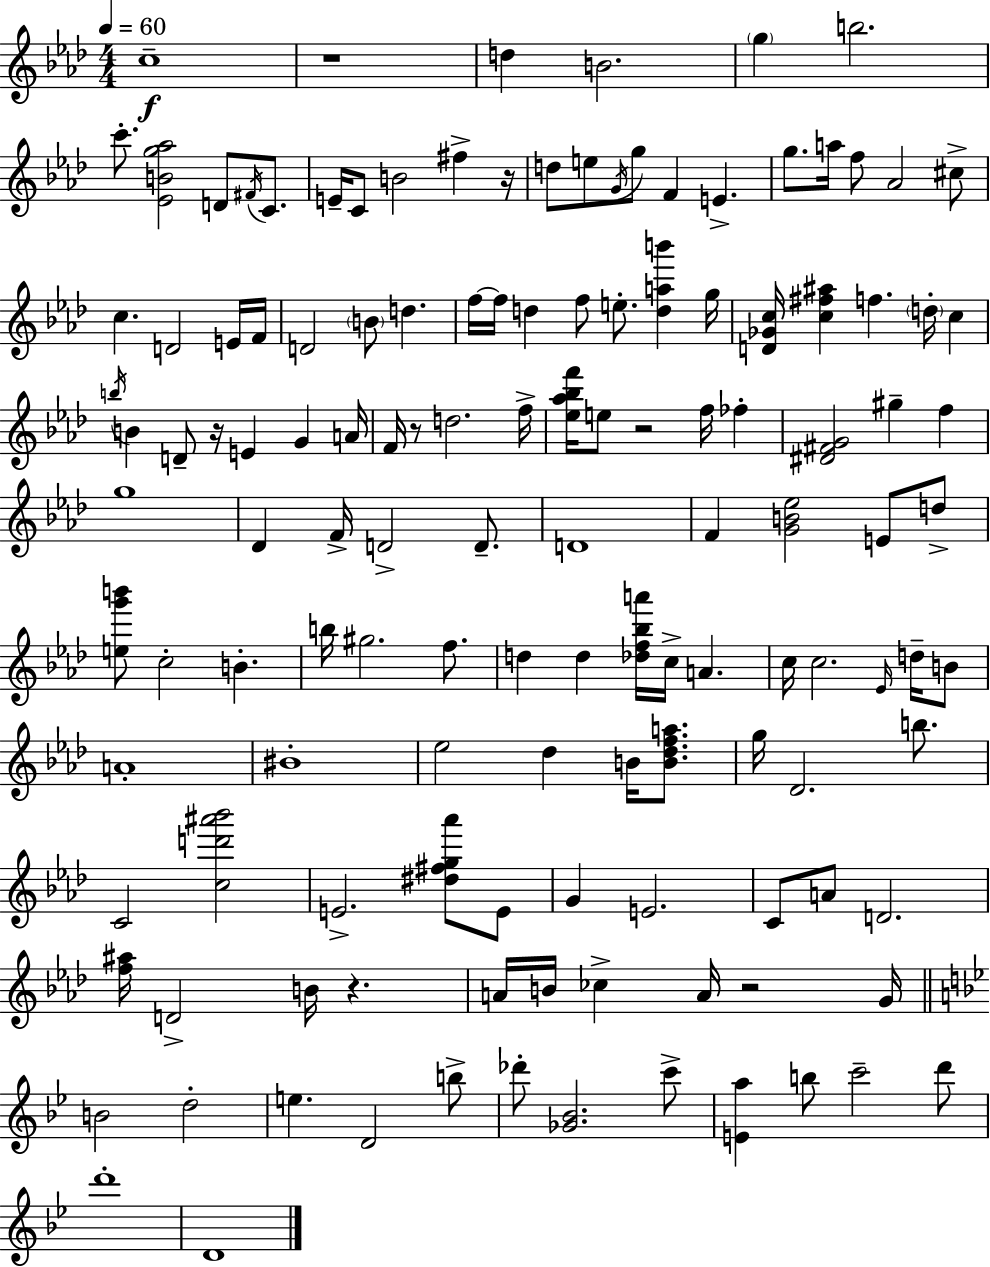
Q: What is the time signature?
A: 4/4